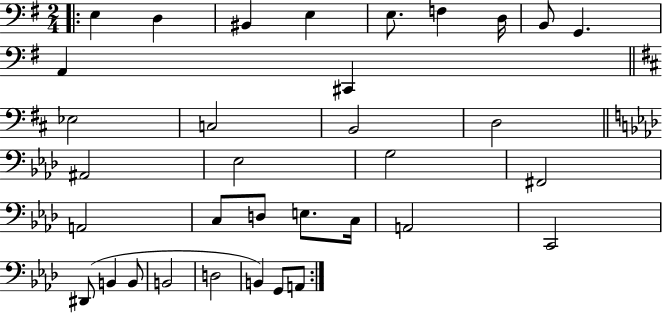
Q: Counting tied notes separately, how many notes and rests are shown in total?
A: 34